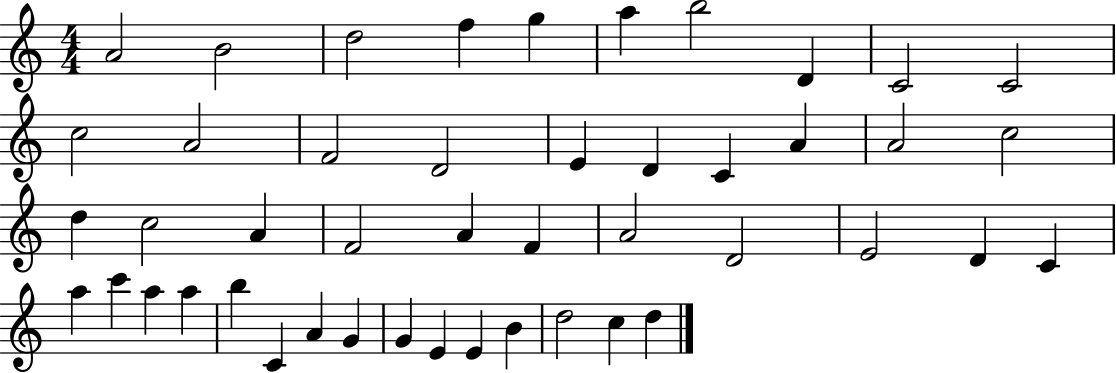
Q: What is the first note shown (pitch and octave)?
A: A4